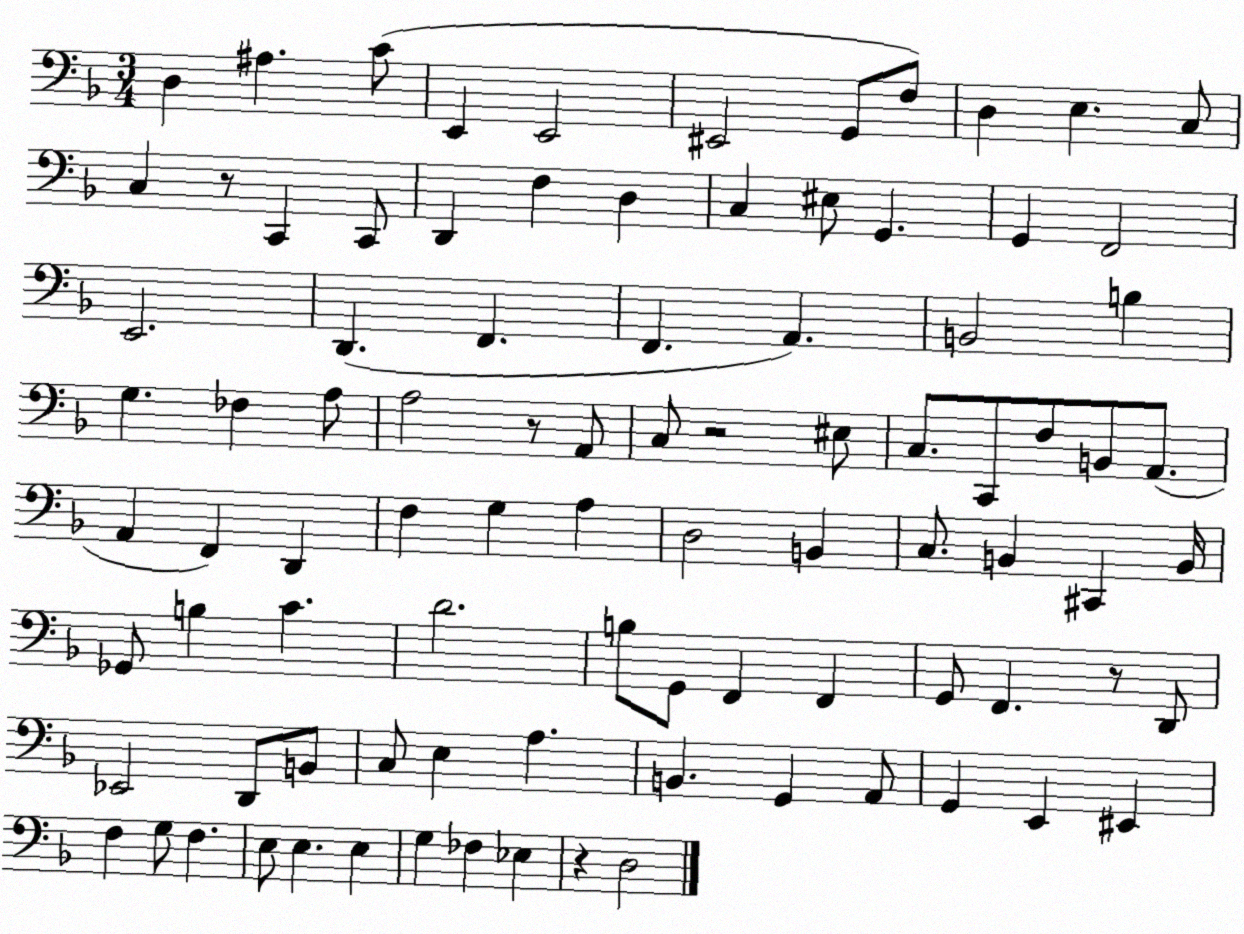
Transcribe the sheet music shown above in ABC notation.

X:1
T:
M:3/4
L:1/8
K:F clef=bass
D,2 ^A,3 (C | E,,2 E,,4 | ^E,,4 G,, F,) | D,2 E,3 C, |
C,2 z C,,2 C,, | D,,2 F,2 D,2 | C,2 ^E, G,,3 | G,,2 F,,4 |
E,,6 | (D,,3 F,,3 | F,,3 A,,3) | =B,,4 =B,2 |
G,3 _F,2 A, | A,4 z A,, | C, z4 ^E, | C,3/2 C,, F, =B,, (A,,3/2 |
A,,2 F,,2) D,,2 | F,2 G,2 A,2 | D,4 =B,,2 | C,3/2 =B,,2 ^C,,2 =B,,/2 |
_G,, =B,2 C3 | D6 | =B, G,, F,,2 F,,2 | G,, F,,3 z D,, |
_E,,4 D,, =B,, | C, E,2 A,3 | =B,,3 G,,2 A,, | G,,2 E,,2 ^E,,2 |
F,2 G, F,3 | E, E,3 E,2 | G,2 _F,2 _E,2 | z2 D,4 |]